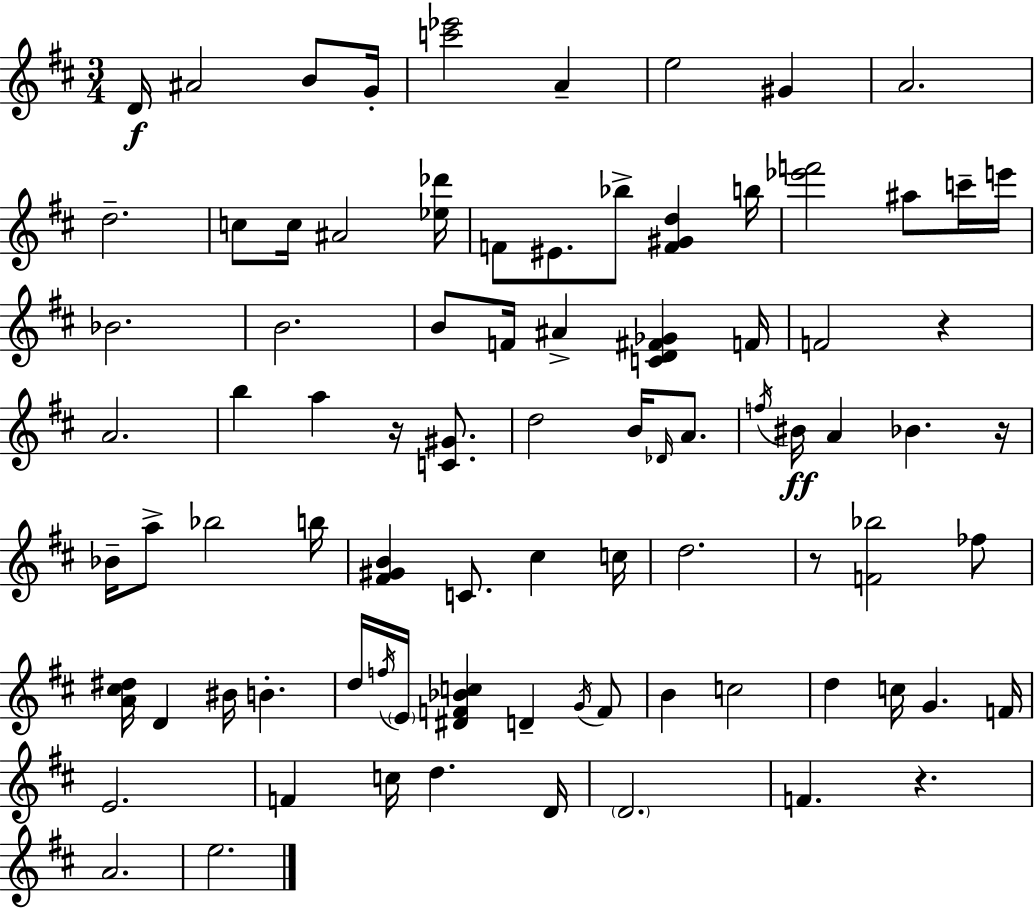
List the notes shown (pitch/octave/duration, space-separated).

D4/s A#4/h B4/e G4/s [C6,Eb6]/h A4/q E5/h G#4/q A4/h. D5/h. C5/e C5/s A#4/h [Eb5,Db6]/s F4/e E#4/e. Bb5/e [F4,G#4,D5]/q B5/s [Eb6,F6]/h A#5/e C6/s E6/s Bb4/h. B4/h. B4/e F4/s A#4/q [C4,D4,F#4,Gb4]/q F4/s F4/h R/q A4/h. B5/q A5/q R/s [C4,G#4]/e. D5/h B4/s {Db4/s} A4/e. {F5/s} B#4/s A4/q Bb4/q. R/s Bb4/s A5/e Bb5/h B5/s [F#4,G#4,B4]/q C4/e. C#5/q C5/s D5/h. R/e [F4,Bb5]/h Fb5/e [A4,C#5,D#5]/s D4/q B#4/s B4/q. D5/s {F5/s} E4/s [D#4,F4,Bb4,C5]/q D4/q {G4/s} F4/e B4/q C5/h D5/q C5/s G4/q. F4/s E4/h. F4/q C5/s D5/q. D4/s D4/h. F4/q. R/q. A4/h. E5/h.